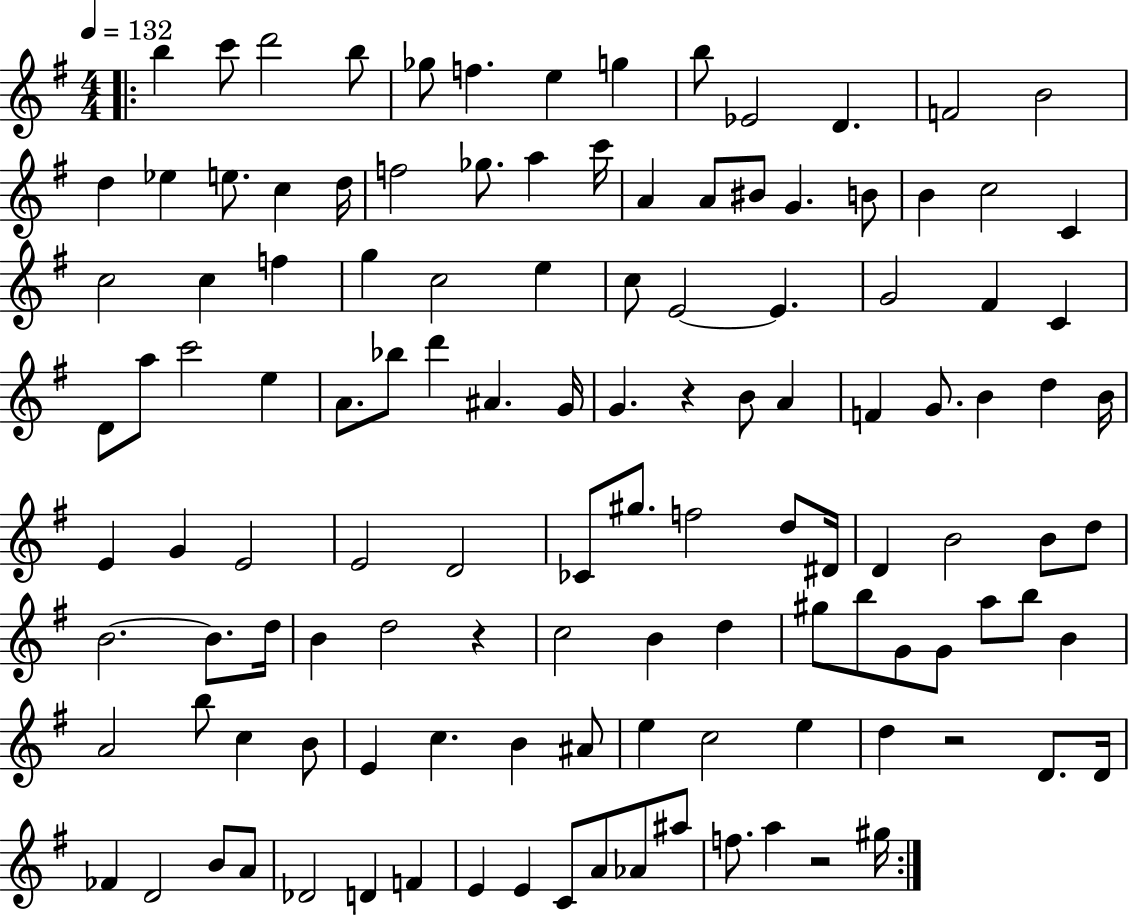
B5/q C6/e D6/h B5/e Gb5/e F5/q. E5/q G5/q B5/e Eb4/h D4/q. F4/h B4/h D5/q Eb5/q E5/e. C5/q D5/s F5/h Gb5/e. A5/q C6/s A4/q A4/e B#4/e G4/q. B4/e B4/q C5/h C4/q C5/h C5/q F5/q G5/q C5/h E5/q C5/e E4/h E4/q. G4/h F#4/q C4/q D4/e A5/e C6/h E5/q A4/e. Bb5/e D6/q A#4/q. G4/s G4/q. R/q B4/e A4/q F4/q G4/e. B4/q D5/q B4/s E4/q G4/q E4/h E4/h D4/h Cb4/e G#5/e. F5/h D5/e D#4/s D4/q B4/h B4/e D5/e B4/h. B4/e. D5/s B4/q D5/h R/q C5/h B4/q D5/q G#5/e B5/e G4/e G4/e A5/e B5/e B4/q A4/h B5/e C5/q B4/e E4/q C5/q. B4/q A#4/e E5/q C5/h E5/q D5/q R/h D4/e. D4/s Fb4/q D4/h B4/e A4/e Db4/h D4/q F4/q E4/q E4/q C4/e A4/e Ab4/e A#5/e F5/e. A5/q R/h G#5/s